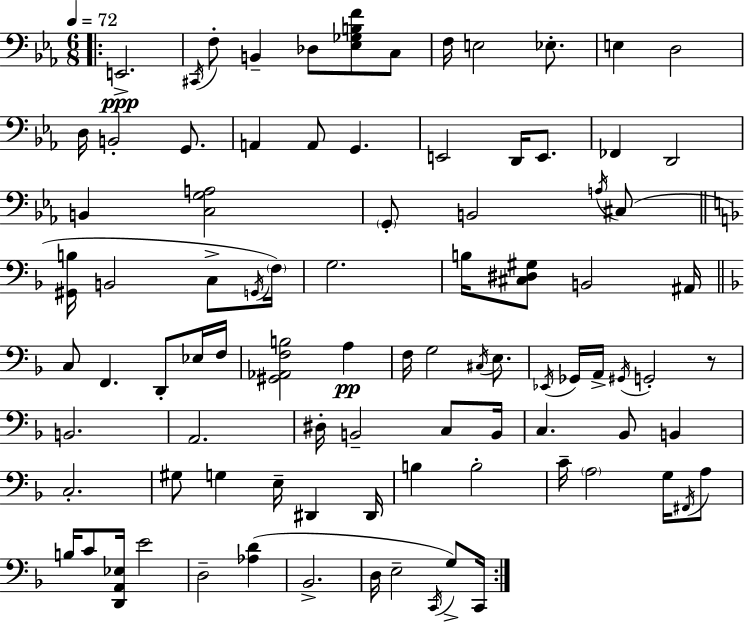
E2/h. {C#2/s} F3/e B2/q Db3/e [Eb3,Gb3,B3,F4]/e C3/e F3/s E3/h Eb3/e. E3/q D3/h D3/s B2/h G2/e. A2/q A2/e G2/q. E2/h D2/s E2/e. Fb2/q D2/h B2/q [C3,G3,A3]/h G2/e B2/h {A3/s} C#3/e [G#2,B3]/s B2/h C3/e {G2/s} F3/s G3/h. B3/s [C#3,D#3,G#3]/e B2/h A#2/s C3/e F2/q. D2/e Eb3/s F3/s [G#2,Ab2,F3,B3]/h A3/q F3/s G3/h {C#3/s} E3/e. {Eb2/s} Gb2/s A2/s {G#2/s} G2/h R/e B2/h. A2/h. D#3/s B2/h C3/e B2/s C3/q. Bb2/e B2/q C3/h. G#3/e G3/q E3/s D#2/q D#2/s B3/q B3/h C4/s A3/h G3/s {F#2/s} A3/e B3/s C4/e [D2,A2,Eb3]/s E4/h D3/h [Ab3,D4]/q Bb2/h. D3/s E3/h {C2/s} G3/e C2/s